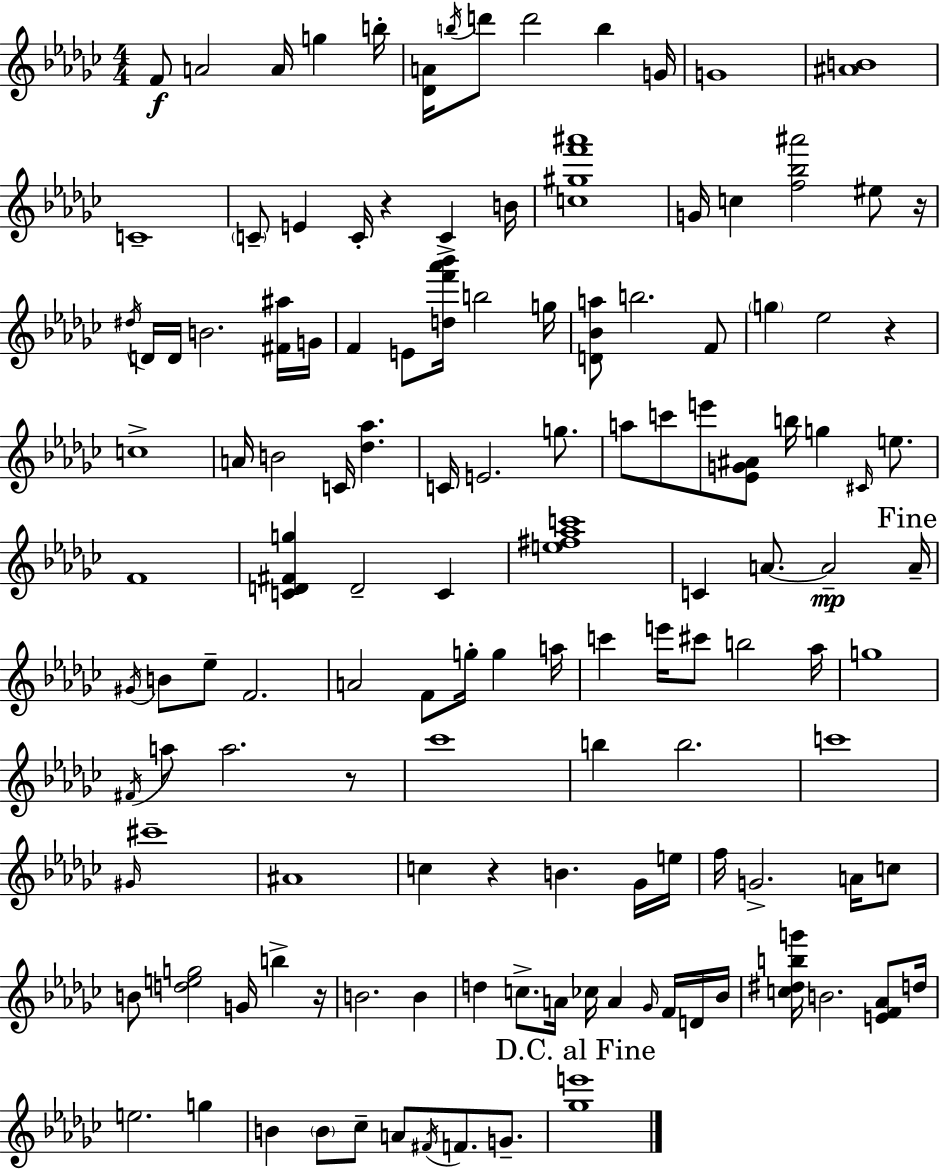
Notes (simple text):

F4/e A4/h A4/s G5/q B5/s [Db4,A4]/s {B5/s} D6/e D6/h B5/q G4/s G4/w [A#4,B4]/w C4/w C4/e E4/q C4/s R/q C4/q B4/s [C5,G#5,F6,A#6]/w G4/s C5/q [F5,Bb5,A#6]/h E#5/e R/s {D#5/s} D4/s D4/s B4/h. [F#4,A#5]/s G4/s F4/q E4/e [D5,F6,Ab6,Bb6]/s B5/h G5/s [D4,Bb4,A5]/e B5/h. F4/e G5/q Eb5/h R/q C5/w A4/s B4/h C4/s [Db5,Ab5]/q. C4/s E4/h. G5/e. A5/e C6/e E6/e [Eb4,G4,A#4]/e B5/s G5/q {C#4/s} E5/e. F4/w [C4,D4,F#4,G5]/q D4/h C4/q [E5,F#5,Ab5,C6]/w C4/q A4/e. A4/h A4/s {G#4/s} B4/e Eb5/e F4/h. A4/h F4/e G5/s G5/q A5/s C6/q E6/s C#6/e B5/h Ab5/s G5/w {F#4/s} A5/e A5/h. R/e Cb6/w B5/q B5/h. C6/w {G#4/s} C#6/w A#4/w C5/q R/q B4/q. Gb4/s E5/s F5/s G4/h. A4/s C5/e B4/e [D5,E5,G5]/h G4/s B5/q R/s B4/h. B4/q D5/q C5/e. A4/s Cb5/s A4/q {Gb4/s} F4/s D4/s Bb4/s [C5,D#5,B5,G6]/s B4/h. [E4,F4,Ab4]/e D5/s E5/h. G5/q B4/q B4/e Cb5/e A4/e {F#4/s} F4/e. G4/e. [Gb5,E6]/w